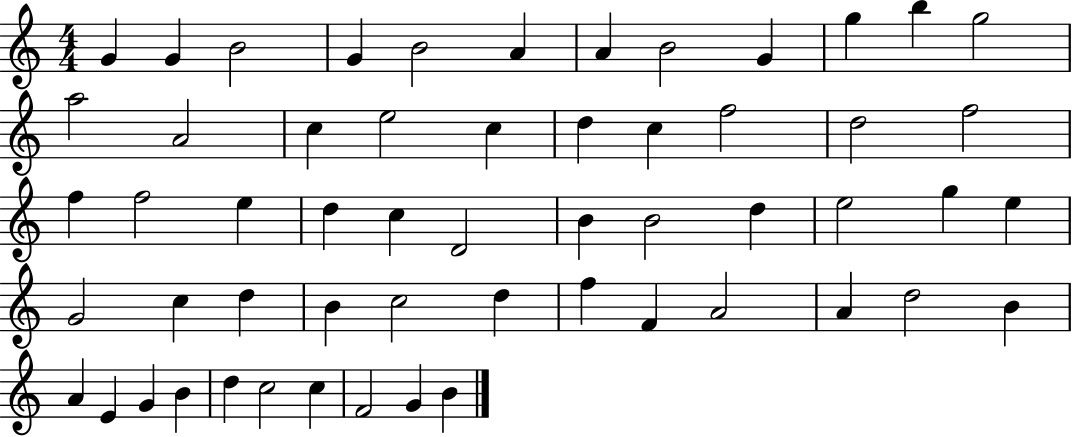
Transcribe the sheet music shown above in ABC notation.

X:1
T:
M:4/4
L:1/8
K:C
G2 G2 B4 | G2 B4 A2 | A2 B4 G2 | g2 b2 g4 |
a4 A4 | c2 e4 c2 | d2 c2 f4 | d4 f4 |
f2 f4 e2 | d2 c2 D4 | B2 B4 d2 | e4 g2 e2 |
G4 c2 d2 | B2 c4 d2 | f2 F2 A4 | A2 d4 B2 |
A2 E2 G2 B2 | d2 c4 c2 | F4 G2 B2 |]